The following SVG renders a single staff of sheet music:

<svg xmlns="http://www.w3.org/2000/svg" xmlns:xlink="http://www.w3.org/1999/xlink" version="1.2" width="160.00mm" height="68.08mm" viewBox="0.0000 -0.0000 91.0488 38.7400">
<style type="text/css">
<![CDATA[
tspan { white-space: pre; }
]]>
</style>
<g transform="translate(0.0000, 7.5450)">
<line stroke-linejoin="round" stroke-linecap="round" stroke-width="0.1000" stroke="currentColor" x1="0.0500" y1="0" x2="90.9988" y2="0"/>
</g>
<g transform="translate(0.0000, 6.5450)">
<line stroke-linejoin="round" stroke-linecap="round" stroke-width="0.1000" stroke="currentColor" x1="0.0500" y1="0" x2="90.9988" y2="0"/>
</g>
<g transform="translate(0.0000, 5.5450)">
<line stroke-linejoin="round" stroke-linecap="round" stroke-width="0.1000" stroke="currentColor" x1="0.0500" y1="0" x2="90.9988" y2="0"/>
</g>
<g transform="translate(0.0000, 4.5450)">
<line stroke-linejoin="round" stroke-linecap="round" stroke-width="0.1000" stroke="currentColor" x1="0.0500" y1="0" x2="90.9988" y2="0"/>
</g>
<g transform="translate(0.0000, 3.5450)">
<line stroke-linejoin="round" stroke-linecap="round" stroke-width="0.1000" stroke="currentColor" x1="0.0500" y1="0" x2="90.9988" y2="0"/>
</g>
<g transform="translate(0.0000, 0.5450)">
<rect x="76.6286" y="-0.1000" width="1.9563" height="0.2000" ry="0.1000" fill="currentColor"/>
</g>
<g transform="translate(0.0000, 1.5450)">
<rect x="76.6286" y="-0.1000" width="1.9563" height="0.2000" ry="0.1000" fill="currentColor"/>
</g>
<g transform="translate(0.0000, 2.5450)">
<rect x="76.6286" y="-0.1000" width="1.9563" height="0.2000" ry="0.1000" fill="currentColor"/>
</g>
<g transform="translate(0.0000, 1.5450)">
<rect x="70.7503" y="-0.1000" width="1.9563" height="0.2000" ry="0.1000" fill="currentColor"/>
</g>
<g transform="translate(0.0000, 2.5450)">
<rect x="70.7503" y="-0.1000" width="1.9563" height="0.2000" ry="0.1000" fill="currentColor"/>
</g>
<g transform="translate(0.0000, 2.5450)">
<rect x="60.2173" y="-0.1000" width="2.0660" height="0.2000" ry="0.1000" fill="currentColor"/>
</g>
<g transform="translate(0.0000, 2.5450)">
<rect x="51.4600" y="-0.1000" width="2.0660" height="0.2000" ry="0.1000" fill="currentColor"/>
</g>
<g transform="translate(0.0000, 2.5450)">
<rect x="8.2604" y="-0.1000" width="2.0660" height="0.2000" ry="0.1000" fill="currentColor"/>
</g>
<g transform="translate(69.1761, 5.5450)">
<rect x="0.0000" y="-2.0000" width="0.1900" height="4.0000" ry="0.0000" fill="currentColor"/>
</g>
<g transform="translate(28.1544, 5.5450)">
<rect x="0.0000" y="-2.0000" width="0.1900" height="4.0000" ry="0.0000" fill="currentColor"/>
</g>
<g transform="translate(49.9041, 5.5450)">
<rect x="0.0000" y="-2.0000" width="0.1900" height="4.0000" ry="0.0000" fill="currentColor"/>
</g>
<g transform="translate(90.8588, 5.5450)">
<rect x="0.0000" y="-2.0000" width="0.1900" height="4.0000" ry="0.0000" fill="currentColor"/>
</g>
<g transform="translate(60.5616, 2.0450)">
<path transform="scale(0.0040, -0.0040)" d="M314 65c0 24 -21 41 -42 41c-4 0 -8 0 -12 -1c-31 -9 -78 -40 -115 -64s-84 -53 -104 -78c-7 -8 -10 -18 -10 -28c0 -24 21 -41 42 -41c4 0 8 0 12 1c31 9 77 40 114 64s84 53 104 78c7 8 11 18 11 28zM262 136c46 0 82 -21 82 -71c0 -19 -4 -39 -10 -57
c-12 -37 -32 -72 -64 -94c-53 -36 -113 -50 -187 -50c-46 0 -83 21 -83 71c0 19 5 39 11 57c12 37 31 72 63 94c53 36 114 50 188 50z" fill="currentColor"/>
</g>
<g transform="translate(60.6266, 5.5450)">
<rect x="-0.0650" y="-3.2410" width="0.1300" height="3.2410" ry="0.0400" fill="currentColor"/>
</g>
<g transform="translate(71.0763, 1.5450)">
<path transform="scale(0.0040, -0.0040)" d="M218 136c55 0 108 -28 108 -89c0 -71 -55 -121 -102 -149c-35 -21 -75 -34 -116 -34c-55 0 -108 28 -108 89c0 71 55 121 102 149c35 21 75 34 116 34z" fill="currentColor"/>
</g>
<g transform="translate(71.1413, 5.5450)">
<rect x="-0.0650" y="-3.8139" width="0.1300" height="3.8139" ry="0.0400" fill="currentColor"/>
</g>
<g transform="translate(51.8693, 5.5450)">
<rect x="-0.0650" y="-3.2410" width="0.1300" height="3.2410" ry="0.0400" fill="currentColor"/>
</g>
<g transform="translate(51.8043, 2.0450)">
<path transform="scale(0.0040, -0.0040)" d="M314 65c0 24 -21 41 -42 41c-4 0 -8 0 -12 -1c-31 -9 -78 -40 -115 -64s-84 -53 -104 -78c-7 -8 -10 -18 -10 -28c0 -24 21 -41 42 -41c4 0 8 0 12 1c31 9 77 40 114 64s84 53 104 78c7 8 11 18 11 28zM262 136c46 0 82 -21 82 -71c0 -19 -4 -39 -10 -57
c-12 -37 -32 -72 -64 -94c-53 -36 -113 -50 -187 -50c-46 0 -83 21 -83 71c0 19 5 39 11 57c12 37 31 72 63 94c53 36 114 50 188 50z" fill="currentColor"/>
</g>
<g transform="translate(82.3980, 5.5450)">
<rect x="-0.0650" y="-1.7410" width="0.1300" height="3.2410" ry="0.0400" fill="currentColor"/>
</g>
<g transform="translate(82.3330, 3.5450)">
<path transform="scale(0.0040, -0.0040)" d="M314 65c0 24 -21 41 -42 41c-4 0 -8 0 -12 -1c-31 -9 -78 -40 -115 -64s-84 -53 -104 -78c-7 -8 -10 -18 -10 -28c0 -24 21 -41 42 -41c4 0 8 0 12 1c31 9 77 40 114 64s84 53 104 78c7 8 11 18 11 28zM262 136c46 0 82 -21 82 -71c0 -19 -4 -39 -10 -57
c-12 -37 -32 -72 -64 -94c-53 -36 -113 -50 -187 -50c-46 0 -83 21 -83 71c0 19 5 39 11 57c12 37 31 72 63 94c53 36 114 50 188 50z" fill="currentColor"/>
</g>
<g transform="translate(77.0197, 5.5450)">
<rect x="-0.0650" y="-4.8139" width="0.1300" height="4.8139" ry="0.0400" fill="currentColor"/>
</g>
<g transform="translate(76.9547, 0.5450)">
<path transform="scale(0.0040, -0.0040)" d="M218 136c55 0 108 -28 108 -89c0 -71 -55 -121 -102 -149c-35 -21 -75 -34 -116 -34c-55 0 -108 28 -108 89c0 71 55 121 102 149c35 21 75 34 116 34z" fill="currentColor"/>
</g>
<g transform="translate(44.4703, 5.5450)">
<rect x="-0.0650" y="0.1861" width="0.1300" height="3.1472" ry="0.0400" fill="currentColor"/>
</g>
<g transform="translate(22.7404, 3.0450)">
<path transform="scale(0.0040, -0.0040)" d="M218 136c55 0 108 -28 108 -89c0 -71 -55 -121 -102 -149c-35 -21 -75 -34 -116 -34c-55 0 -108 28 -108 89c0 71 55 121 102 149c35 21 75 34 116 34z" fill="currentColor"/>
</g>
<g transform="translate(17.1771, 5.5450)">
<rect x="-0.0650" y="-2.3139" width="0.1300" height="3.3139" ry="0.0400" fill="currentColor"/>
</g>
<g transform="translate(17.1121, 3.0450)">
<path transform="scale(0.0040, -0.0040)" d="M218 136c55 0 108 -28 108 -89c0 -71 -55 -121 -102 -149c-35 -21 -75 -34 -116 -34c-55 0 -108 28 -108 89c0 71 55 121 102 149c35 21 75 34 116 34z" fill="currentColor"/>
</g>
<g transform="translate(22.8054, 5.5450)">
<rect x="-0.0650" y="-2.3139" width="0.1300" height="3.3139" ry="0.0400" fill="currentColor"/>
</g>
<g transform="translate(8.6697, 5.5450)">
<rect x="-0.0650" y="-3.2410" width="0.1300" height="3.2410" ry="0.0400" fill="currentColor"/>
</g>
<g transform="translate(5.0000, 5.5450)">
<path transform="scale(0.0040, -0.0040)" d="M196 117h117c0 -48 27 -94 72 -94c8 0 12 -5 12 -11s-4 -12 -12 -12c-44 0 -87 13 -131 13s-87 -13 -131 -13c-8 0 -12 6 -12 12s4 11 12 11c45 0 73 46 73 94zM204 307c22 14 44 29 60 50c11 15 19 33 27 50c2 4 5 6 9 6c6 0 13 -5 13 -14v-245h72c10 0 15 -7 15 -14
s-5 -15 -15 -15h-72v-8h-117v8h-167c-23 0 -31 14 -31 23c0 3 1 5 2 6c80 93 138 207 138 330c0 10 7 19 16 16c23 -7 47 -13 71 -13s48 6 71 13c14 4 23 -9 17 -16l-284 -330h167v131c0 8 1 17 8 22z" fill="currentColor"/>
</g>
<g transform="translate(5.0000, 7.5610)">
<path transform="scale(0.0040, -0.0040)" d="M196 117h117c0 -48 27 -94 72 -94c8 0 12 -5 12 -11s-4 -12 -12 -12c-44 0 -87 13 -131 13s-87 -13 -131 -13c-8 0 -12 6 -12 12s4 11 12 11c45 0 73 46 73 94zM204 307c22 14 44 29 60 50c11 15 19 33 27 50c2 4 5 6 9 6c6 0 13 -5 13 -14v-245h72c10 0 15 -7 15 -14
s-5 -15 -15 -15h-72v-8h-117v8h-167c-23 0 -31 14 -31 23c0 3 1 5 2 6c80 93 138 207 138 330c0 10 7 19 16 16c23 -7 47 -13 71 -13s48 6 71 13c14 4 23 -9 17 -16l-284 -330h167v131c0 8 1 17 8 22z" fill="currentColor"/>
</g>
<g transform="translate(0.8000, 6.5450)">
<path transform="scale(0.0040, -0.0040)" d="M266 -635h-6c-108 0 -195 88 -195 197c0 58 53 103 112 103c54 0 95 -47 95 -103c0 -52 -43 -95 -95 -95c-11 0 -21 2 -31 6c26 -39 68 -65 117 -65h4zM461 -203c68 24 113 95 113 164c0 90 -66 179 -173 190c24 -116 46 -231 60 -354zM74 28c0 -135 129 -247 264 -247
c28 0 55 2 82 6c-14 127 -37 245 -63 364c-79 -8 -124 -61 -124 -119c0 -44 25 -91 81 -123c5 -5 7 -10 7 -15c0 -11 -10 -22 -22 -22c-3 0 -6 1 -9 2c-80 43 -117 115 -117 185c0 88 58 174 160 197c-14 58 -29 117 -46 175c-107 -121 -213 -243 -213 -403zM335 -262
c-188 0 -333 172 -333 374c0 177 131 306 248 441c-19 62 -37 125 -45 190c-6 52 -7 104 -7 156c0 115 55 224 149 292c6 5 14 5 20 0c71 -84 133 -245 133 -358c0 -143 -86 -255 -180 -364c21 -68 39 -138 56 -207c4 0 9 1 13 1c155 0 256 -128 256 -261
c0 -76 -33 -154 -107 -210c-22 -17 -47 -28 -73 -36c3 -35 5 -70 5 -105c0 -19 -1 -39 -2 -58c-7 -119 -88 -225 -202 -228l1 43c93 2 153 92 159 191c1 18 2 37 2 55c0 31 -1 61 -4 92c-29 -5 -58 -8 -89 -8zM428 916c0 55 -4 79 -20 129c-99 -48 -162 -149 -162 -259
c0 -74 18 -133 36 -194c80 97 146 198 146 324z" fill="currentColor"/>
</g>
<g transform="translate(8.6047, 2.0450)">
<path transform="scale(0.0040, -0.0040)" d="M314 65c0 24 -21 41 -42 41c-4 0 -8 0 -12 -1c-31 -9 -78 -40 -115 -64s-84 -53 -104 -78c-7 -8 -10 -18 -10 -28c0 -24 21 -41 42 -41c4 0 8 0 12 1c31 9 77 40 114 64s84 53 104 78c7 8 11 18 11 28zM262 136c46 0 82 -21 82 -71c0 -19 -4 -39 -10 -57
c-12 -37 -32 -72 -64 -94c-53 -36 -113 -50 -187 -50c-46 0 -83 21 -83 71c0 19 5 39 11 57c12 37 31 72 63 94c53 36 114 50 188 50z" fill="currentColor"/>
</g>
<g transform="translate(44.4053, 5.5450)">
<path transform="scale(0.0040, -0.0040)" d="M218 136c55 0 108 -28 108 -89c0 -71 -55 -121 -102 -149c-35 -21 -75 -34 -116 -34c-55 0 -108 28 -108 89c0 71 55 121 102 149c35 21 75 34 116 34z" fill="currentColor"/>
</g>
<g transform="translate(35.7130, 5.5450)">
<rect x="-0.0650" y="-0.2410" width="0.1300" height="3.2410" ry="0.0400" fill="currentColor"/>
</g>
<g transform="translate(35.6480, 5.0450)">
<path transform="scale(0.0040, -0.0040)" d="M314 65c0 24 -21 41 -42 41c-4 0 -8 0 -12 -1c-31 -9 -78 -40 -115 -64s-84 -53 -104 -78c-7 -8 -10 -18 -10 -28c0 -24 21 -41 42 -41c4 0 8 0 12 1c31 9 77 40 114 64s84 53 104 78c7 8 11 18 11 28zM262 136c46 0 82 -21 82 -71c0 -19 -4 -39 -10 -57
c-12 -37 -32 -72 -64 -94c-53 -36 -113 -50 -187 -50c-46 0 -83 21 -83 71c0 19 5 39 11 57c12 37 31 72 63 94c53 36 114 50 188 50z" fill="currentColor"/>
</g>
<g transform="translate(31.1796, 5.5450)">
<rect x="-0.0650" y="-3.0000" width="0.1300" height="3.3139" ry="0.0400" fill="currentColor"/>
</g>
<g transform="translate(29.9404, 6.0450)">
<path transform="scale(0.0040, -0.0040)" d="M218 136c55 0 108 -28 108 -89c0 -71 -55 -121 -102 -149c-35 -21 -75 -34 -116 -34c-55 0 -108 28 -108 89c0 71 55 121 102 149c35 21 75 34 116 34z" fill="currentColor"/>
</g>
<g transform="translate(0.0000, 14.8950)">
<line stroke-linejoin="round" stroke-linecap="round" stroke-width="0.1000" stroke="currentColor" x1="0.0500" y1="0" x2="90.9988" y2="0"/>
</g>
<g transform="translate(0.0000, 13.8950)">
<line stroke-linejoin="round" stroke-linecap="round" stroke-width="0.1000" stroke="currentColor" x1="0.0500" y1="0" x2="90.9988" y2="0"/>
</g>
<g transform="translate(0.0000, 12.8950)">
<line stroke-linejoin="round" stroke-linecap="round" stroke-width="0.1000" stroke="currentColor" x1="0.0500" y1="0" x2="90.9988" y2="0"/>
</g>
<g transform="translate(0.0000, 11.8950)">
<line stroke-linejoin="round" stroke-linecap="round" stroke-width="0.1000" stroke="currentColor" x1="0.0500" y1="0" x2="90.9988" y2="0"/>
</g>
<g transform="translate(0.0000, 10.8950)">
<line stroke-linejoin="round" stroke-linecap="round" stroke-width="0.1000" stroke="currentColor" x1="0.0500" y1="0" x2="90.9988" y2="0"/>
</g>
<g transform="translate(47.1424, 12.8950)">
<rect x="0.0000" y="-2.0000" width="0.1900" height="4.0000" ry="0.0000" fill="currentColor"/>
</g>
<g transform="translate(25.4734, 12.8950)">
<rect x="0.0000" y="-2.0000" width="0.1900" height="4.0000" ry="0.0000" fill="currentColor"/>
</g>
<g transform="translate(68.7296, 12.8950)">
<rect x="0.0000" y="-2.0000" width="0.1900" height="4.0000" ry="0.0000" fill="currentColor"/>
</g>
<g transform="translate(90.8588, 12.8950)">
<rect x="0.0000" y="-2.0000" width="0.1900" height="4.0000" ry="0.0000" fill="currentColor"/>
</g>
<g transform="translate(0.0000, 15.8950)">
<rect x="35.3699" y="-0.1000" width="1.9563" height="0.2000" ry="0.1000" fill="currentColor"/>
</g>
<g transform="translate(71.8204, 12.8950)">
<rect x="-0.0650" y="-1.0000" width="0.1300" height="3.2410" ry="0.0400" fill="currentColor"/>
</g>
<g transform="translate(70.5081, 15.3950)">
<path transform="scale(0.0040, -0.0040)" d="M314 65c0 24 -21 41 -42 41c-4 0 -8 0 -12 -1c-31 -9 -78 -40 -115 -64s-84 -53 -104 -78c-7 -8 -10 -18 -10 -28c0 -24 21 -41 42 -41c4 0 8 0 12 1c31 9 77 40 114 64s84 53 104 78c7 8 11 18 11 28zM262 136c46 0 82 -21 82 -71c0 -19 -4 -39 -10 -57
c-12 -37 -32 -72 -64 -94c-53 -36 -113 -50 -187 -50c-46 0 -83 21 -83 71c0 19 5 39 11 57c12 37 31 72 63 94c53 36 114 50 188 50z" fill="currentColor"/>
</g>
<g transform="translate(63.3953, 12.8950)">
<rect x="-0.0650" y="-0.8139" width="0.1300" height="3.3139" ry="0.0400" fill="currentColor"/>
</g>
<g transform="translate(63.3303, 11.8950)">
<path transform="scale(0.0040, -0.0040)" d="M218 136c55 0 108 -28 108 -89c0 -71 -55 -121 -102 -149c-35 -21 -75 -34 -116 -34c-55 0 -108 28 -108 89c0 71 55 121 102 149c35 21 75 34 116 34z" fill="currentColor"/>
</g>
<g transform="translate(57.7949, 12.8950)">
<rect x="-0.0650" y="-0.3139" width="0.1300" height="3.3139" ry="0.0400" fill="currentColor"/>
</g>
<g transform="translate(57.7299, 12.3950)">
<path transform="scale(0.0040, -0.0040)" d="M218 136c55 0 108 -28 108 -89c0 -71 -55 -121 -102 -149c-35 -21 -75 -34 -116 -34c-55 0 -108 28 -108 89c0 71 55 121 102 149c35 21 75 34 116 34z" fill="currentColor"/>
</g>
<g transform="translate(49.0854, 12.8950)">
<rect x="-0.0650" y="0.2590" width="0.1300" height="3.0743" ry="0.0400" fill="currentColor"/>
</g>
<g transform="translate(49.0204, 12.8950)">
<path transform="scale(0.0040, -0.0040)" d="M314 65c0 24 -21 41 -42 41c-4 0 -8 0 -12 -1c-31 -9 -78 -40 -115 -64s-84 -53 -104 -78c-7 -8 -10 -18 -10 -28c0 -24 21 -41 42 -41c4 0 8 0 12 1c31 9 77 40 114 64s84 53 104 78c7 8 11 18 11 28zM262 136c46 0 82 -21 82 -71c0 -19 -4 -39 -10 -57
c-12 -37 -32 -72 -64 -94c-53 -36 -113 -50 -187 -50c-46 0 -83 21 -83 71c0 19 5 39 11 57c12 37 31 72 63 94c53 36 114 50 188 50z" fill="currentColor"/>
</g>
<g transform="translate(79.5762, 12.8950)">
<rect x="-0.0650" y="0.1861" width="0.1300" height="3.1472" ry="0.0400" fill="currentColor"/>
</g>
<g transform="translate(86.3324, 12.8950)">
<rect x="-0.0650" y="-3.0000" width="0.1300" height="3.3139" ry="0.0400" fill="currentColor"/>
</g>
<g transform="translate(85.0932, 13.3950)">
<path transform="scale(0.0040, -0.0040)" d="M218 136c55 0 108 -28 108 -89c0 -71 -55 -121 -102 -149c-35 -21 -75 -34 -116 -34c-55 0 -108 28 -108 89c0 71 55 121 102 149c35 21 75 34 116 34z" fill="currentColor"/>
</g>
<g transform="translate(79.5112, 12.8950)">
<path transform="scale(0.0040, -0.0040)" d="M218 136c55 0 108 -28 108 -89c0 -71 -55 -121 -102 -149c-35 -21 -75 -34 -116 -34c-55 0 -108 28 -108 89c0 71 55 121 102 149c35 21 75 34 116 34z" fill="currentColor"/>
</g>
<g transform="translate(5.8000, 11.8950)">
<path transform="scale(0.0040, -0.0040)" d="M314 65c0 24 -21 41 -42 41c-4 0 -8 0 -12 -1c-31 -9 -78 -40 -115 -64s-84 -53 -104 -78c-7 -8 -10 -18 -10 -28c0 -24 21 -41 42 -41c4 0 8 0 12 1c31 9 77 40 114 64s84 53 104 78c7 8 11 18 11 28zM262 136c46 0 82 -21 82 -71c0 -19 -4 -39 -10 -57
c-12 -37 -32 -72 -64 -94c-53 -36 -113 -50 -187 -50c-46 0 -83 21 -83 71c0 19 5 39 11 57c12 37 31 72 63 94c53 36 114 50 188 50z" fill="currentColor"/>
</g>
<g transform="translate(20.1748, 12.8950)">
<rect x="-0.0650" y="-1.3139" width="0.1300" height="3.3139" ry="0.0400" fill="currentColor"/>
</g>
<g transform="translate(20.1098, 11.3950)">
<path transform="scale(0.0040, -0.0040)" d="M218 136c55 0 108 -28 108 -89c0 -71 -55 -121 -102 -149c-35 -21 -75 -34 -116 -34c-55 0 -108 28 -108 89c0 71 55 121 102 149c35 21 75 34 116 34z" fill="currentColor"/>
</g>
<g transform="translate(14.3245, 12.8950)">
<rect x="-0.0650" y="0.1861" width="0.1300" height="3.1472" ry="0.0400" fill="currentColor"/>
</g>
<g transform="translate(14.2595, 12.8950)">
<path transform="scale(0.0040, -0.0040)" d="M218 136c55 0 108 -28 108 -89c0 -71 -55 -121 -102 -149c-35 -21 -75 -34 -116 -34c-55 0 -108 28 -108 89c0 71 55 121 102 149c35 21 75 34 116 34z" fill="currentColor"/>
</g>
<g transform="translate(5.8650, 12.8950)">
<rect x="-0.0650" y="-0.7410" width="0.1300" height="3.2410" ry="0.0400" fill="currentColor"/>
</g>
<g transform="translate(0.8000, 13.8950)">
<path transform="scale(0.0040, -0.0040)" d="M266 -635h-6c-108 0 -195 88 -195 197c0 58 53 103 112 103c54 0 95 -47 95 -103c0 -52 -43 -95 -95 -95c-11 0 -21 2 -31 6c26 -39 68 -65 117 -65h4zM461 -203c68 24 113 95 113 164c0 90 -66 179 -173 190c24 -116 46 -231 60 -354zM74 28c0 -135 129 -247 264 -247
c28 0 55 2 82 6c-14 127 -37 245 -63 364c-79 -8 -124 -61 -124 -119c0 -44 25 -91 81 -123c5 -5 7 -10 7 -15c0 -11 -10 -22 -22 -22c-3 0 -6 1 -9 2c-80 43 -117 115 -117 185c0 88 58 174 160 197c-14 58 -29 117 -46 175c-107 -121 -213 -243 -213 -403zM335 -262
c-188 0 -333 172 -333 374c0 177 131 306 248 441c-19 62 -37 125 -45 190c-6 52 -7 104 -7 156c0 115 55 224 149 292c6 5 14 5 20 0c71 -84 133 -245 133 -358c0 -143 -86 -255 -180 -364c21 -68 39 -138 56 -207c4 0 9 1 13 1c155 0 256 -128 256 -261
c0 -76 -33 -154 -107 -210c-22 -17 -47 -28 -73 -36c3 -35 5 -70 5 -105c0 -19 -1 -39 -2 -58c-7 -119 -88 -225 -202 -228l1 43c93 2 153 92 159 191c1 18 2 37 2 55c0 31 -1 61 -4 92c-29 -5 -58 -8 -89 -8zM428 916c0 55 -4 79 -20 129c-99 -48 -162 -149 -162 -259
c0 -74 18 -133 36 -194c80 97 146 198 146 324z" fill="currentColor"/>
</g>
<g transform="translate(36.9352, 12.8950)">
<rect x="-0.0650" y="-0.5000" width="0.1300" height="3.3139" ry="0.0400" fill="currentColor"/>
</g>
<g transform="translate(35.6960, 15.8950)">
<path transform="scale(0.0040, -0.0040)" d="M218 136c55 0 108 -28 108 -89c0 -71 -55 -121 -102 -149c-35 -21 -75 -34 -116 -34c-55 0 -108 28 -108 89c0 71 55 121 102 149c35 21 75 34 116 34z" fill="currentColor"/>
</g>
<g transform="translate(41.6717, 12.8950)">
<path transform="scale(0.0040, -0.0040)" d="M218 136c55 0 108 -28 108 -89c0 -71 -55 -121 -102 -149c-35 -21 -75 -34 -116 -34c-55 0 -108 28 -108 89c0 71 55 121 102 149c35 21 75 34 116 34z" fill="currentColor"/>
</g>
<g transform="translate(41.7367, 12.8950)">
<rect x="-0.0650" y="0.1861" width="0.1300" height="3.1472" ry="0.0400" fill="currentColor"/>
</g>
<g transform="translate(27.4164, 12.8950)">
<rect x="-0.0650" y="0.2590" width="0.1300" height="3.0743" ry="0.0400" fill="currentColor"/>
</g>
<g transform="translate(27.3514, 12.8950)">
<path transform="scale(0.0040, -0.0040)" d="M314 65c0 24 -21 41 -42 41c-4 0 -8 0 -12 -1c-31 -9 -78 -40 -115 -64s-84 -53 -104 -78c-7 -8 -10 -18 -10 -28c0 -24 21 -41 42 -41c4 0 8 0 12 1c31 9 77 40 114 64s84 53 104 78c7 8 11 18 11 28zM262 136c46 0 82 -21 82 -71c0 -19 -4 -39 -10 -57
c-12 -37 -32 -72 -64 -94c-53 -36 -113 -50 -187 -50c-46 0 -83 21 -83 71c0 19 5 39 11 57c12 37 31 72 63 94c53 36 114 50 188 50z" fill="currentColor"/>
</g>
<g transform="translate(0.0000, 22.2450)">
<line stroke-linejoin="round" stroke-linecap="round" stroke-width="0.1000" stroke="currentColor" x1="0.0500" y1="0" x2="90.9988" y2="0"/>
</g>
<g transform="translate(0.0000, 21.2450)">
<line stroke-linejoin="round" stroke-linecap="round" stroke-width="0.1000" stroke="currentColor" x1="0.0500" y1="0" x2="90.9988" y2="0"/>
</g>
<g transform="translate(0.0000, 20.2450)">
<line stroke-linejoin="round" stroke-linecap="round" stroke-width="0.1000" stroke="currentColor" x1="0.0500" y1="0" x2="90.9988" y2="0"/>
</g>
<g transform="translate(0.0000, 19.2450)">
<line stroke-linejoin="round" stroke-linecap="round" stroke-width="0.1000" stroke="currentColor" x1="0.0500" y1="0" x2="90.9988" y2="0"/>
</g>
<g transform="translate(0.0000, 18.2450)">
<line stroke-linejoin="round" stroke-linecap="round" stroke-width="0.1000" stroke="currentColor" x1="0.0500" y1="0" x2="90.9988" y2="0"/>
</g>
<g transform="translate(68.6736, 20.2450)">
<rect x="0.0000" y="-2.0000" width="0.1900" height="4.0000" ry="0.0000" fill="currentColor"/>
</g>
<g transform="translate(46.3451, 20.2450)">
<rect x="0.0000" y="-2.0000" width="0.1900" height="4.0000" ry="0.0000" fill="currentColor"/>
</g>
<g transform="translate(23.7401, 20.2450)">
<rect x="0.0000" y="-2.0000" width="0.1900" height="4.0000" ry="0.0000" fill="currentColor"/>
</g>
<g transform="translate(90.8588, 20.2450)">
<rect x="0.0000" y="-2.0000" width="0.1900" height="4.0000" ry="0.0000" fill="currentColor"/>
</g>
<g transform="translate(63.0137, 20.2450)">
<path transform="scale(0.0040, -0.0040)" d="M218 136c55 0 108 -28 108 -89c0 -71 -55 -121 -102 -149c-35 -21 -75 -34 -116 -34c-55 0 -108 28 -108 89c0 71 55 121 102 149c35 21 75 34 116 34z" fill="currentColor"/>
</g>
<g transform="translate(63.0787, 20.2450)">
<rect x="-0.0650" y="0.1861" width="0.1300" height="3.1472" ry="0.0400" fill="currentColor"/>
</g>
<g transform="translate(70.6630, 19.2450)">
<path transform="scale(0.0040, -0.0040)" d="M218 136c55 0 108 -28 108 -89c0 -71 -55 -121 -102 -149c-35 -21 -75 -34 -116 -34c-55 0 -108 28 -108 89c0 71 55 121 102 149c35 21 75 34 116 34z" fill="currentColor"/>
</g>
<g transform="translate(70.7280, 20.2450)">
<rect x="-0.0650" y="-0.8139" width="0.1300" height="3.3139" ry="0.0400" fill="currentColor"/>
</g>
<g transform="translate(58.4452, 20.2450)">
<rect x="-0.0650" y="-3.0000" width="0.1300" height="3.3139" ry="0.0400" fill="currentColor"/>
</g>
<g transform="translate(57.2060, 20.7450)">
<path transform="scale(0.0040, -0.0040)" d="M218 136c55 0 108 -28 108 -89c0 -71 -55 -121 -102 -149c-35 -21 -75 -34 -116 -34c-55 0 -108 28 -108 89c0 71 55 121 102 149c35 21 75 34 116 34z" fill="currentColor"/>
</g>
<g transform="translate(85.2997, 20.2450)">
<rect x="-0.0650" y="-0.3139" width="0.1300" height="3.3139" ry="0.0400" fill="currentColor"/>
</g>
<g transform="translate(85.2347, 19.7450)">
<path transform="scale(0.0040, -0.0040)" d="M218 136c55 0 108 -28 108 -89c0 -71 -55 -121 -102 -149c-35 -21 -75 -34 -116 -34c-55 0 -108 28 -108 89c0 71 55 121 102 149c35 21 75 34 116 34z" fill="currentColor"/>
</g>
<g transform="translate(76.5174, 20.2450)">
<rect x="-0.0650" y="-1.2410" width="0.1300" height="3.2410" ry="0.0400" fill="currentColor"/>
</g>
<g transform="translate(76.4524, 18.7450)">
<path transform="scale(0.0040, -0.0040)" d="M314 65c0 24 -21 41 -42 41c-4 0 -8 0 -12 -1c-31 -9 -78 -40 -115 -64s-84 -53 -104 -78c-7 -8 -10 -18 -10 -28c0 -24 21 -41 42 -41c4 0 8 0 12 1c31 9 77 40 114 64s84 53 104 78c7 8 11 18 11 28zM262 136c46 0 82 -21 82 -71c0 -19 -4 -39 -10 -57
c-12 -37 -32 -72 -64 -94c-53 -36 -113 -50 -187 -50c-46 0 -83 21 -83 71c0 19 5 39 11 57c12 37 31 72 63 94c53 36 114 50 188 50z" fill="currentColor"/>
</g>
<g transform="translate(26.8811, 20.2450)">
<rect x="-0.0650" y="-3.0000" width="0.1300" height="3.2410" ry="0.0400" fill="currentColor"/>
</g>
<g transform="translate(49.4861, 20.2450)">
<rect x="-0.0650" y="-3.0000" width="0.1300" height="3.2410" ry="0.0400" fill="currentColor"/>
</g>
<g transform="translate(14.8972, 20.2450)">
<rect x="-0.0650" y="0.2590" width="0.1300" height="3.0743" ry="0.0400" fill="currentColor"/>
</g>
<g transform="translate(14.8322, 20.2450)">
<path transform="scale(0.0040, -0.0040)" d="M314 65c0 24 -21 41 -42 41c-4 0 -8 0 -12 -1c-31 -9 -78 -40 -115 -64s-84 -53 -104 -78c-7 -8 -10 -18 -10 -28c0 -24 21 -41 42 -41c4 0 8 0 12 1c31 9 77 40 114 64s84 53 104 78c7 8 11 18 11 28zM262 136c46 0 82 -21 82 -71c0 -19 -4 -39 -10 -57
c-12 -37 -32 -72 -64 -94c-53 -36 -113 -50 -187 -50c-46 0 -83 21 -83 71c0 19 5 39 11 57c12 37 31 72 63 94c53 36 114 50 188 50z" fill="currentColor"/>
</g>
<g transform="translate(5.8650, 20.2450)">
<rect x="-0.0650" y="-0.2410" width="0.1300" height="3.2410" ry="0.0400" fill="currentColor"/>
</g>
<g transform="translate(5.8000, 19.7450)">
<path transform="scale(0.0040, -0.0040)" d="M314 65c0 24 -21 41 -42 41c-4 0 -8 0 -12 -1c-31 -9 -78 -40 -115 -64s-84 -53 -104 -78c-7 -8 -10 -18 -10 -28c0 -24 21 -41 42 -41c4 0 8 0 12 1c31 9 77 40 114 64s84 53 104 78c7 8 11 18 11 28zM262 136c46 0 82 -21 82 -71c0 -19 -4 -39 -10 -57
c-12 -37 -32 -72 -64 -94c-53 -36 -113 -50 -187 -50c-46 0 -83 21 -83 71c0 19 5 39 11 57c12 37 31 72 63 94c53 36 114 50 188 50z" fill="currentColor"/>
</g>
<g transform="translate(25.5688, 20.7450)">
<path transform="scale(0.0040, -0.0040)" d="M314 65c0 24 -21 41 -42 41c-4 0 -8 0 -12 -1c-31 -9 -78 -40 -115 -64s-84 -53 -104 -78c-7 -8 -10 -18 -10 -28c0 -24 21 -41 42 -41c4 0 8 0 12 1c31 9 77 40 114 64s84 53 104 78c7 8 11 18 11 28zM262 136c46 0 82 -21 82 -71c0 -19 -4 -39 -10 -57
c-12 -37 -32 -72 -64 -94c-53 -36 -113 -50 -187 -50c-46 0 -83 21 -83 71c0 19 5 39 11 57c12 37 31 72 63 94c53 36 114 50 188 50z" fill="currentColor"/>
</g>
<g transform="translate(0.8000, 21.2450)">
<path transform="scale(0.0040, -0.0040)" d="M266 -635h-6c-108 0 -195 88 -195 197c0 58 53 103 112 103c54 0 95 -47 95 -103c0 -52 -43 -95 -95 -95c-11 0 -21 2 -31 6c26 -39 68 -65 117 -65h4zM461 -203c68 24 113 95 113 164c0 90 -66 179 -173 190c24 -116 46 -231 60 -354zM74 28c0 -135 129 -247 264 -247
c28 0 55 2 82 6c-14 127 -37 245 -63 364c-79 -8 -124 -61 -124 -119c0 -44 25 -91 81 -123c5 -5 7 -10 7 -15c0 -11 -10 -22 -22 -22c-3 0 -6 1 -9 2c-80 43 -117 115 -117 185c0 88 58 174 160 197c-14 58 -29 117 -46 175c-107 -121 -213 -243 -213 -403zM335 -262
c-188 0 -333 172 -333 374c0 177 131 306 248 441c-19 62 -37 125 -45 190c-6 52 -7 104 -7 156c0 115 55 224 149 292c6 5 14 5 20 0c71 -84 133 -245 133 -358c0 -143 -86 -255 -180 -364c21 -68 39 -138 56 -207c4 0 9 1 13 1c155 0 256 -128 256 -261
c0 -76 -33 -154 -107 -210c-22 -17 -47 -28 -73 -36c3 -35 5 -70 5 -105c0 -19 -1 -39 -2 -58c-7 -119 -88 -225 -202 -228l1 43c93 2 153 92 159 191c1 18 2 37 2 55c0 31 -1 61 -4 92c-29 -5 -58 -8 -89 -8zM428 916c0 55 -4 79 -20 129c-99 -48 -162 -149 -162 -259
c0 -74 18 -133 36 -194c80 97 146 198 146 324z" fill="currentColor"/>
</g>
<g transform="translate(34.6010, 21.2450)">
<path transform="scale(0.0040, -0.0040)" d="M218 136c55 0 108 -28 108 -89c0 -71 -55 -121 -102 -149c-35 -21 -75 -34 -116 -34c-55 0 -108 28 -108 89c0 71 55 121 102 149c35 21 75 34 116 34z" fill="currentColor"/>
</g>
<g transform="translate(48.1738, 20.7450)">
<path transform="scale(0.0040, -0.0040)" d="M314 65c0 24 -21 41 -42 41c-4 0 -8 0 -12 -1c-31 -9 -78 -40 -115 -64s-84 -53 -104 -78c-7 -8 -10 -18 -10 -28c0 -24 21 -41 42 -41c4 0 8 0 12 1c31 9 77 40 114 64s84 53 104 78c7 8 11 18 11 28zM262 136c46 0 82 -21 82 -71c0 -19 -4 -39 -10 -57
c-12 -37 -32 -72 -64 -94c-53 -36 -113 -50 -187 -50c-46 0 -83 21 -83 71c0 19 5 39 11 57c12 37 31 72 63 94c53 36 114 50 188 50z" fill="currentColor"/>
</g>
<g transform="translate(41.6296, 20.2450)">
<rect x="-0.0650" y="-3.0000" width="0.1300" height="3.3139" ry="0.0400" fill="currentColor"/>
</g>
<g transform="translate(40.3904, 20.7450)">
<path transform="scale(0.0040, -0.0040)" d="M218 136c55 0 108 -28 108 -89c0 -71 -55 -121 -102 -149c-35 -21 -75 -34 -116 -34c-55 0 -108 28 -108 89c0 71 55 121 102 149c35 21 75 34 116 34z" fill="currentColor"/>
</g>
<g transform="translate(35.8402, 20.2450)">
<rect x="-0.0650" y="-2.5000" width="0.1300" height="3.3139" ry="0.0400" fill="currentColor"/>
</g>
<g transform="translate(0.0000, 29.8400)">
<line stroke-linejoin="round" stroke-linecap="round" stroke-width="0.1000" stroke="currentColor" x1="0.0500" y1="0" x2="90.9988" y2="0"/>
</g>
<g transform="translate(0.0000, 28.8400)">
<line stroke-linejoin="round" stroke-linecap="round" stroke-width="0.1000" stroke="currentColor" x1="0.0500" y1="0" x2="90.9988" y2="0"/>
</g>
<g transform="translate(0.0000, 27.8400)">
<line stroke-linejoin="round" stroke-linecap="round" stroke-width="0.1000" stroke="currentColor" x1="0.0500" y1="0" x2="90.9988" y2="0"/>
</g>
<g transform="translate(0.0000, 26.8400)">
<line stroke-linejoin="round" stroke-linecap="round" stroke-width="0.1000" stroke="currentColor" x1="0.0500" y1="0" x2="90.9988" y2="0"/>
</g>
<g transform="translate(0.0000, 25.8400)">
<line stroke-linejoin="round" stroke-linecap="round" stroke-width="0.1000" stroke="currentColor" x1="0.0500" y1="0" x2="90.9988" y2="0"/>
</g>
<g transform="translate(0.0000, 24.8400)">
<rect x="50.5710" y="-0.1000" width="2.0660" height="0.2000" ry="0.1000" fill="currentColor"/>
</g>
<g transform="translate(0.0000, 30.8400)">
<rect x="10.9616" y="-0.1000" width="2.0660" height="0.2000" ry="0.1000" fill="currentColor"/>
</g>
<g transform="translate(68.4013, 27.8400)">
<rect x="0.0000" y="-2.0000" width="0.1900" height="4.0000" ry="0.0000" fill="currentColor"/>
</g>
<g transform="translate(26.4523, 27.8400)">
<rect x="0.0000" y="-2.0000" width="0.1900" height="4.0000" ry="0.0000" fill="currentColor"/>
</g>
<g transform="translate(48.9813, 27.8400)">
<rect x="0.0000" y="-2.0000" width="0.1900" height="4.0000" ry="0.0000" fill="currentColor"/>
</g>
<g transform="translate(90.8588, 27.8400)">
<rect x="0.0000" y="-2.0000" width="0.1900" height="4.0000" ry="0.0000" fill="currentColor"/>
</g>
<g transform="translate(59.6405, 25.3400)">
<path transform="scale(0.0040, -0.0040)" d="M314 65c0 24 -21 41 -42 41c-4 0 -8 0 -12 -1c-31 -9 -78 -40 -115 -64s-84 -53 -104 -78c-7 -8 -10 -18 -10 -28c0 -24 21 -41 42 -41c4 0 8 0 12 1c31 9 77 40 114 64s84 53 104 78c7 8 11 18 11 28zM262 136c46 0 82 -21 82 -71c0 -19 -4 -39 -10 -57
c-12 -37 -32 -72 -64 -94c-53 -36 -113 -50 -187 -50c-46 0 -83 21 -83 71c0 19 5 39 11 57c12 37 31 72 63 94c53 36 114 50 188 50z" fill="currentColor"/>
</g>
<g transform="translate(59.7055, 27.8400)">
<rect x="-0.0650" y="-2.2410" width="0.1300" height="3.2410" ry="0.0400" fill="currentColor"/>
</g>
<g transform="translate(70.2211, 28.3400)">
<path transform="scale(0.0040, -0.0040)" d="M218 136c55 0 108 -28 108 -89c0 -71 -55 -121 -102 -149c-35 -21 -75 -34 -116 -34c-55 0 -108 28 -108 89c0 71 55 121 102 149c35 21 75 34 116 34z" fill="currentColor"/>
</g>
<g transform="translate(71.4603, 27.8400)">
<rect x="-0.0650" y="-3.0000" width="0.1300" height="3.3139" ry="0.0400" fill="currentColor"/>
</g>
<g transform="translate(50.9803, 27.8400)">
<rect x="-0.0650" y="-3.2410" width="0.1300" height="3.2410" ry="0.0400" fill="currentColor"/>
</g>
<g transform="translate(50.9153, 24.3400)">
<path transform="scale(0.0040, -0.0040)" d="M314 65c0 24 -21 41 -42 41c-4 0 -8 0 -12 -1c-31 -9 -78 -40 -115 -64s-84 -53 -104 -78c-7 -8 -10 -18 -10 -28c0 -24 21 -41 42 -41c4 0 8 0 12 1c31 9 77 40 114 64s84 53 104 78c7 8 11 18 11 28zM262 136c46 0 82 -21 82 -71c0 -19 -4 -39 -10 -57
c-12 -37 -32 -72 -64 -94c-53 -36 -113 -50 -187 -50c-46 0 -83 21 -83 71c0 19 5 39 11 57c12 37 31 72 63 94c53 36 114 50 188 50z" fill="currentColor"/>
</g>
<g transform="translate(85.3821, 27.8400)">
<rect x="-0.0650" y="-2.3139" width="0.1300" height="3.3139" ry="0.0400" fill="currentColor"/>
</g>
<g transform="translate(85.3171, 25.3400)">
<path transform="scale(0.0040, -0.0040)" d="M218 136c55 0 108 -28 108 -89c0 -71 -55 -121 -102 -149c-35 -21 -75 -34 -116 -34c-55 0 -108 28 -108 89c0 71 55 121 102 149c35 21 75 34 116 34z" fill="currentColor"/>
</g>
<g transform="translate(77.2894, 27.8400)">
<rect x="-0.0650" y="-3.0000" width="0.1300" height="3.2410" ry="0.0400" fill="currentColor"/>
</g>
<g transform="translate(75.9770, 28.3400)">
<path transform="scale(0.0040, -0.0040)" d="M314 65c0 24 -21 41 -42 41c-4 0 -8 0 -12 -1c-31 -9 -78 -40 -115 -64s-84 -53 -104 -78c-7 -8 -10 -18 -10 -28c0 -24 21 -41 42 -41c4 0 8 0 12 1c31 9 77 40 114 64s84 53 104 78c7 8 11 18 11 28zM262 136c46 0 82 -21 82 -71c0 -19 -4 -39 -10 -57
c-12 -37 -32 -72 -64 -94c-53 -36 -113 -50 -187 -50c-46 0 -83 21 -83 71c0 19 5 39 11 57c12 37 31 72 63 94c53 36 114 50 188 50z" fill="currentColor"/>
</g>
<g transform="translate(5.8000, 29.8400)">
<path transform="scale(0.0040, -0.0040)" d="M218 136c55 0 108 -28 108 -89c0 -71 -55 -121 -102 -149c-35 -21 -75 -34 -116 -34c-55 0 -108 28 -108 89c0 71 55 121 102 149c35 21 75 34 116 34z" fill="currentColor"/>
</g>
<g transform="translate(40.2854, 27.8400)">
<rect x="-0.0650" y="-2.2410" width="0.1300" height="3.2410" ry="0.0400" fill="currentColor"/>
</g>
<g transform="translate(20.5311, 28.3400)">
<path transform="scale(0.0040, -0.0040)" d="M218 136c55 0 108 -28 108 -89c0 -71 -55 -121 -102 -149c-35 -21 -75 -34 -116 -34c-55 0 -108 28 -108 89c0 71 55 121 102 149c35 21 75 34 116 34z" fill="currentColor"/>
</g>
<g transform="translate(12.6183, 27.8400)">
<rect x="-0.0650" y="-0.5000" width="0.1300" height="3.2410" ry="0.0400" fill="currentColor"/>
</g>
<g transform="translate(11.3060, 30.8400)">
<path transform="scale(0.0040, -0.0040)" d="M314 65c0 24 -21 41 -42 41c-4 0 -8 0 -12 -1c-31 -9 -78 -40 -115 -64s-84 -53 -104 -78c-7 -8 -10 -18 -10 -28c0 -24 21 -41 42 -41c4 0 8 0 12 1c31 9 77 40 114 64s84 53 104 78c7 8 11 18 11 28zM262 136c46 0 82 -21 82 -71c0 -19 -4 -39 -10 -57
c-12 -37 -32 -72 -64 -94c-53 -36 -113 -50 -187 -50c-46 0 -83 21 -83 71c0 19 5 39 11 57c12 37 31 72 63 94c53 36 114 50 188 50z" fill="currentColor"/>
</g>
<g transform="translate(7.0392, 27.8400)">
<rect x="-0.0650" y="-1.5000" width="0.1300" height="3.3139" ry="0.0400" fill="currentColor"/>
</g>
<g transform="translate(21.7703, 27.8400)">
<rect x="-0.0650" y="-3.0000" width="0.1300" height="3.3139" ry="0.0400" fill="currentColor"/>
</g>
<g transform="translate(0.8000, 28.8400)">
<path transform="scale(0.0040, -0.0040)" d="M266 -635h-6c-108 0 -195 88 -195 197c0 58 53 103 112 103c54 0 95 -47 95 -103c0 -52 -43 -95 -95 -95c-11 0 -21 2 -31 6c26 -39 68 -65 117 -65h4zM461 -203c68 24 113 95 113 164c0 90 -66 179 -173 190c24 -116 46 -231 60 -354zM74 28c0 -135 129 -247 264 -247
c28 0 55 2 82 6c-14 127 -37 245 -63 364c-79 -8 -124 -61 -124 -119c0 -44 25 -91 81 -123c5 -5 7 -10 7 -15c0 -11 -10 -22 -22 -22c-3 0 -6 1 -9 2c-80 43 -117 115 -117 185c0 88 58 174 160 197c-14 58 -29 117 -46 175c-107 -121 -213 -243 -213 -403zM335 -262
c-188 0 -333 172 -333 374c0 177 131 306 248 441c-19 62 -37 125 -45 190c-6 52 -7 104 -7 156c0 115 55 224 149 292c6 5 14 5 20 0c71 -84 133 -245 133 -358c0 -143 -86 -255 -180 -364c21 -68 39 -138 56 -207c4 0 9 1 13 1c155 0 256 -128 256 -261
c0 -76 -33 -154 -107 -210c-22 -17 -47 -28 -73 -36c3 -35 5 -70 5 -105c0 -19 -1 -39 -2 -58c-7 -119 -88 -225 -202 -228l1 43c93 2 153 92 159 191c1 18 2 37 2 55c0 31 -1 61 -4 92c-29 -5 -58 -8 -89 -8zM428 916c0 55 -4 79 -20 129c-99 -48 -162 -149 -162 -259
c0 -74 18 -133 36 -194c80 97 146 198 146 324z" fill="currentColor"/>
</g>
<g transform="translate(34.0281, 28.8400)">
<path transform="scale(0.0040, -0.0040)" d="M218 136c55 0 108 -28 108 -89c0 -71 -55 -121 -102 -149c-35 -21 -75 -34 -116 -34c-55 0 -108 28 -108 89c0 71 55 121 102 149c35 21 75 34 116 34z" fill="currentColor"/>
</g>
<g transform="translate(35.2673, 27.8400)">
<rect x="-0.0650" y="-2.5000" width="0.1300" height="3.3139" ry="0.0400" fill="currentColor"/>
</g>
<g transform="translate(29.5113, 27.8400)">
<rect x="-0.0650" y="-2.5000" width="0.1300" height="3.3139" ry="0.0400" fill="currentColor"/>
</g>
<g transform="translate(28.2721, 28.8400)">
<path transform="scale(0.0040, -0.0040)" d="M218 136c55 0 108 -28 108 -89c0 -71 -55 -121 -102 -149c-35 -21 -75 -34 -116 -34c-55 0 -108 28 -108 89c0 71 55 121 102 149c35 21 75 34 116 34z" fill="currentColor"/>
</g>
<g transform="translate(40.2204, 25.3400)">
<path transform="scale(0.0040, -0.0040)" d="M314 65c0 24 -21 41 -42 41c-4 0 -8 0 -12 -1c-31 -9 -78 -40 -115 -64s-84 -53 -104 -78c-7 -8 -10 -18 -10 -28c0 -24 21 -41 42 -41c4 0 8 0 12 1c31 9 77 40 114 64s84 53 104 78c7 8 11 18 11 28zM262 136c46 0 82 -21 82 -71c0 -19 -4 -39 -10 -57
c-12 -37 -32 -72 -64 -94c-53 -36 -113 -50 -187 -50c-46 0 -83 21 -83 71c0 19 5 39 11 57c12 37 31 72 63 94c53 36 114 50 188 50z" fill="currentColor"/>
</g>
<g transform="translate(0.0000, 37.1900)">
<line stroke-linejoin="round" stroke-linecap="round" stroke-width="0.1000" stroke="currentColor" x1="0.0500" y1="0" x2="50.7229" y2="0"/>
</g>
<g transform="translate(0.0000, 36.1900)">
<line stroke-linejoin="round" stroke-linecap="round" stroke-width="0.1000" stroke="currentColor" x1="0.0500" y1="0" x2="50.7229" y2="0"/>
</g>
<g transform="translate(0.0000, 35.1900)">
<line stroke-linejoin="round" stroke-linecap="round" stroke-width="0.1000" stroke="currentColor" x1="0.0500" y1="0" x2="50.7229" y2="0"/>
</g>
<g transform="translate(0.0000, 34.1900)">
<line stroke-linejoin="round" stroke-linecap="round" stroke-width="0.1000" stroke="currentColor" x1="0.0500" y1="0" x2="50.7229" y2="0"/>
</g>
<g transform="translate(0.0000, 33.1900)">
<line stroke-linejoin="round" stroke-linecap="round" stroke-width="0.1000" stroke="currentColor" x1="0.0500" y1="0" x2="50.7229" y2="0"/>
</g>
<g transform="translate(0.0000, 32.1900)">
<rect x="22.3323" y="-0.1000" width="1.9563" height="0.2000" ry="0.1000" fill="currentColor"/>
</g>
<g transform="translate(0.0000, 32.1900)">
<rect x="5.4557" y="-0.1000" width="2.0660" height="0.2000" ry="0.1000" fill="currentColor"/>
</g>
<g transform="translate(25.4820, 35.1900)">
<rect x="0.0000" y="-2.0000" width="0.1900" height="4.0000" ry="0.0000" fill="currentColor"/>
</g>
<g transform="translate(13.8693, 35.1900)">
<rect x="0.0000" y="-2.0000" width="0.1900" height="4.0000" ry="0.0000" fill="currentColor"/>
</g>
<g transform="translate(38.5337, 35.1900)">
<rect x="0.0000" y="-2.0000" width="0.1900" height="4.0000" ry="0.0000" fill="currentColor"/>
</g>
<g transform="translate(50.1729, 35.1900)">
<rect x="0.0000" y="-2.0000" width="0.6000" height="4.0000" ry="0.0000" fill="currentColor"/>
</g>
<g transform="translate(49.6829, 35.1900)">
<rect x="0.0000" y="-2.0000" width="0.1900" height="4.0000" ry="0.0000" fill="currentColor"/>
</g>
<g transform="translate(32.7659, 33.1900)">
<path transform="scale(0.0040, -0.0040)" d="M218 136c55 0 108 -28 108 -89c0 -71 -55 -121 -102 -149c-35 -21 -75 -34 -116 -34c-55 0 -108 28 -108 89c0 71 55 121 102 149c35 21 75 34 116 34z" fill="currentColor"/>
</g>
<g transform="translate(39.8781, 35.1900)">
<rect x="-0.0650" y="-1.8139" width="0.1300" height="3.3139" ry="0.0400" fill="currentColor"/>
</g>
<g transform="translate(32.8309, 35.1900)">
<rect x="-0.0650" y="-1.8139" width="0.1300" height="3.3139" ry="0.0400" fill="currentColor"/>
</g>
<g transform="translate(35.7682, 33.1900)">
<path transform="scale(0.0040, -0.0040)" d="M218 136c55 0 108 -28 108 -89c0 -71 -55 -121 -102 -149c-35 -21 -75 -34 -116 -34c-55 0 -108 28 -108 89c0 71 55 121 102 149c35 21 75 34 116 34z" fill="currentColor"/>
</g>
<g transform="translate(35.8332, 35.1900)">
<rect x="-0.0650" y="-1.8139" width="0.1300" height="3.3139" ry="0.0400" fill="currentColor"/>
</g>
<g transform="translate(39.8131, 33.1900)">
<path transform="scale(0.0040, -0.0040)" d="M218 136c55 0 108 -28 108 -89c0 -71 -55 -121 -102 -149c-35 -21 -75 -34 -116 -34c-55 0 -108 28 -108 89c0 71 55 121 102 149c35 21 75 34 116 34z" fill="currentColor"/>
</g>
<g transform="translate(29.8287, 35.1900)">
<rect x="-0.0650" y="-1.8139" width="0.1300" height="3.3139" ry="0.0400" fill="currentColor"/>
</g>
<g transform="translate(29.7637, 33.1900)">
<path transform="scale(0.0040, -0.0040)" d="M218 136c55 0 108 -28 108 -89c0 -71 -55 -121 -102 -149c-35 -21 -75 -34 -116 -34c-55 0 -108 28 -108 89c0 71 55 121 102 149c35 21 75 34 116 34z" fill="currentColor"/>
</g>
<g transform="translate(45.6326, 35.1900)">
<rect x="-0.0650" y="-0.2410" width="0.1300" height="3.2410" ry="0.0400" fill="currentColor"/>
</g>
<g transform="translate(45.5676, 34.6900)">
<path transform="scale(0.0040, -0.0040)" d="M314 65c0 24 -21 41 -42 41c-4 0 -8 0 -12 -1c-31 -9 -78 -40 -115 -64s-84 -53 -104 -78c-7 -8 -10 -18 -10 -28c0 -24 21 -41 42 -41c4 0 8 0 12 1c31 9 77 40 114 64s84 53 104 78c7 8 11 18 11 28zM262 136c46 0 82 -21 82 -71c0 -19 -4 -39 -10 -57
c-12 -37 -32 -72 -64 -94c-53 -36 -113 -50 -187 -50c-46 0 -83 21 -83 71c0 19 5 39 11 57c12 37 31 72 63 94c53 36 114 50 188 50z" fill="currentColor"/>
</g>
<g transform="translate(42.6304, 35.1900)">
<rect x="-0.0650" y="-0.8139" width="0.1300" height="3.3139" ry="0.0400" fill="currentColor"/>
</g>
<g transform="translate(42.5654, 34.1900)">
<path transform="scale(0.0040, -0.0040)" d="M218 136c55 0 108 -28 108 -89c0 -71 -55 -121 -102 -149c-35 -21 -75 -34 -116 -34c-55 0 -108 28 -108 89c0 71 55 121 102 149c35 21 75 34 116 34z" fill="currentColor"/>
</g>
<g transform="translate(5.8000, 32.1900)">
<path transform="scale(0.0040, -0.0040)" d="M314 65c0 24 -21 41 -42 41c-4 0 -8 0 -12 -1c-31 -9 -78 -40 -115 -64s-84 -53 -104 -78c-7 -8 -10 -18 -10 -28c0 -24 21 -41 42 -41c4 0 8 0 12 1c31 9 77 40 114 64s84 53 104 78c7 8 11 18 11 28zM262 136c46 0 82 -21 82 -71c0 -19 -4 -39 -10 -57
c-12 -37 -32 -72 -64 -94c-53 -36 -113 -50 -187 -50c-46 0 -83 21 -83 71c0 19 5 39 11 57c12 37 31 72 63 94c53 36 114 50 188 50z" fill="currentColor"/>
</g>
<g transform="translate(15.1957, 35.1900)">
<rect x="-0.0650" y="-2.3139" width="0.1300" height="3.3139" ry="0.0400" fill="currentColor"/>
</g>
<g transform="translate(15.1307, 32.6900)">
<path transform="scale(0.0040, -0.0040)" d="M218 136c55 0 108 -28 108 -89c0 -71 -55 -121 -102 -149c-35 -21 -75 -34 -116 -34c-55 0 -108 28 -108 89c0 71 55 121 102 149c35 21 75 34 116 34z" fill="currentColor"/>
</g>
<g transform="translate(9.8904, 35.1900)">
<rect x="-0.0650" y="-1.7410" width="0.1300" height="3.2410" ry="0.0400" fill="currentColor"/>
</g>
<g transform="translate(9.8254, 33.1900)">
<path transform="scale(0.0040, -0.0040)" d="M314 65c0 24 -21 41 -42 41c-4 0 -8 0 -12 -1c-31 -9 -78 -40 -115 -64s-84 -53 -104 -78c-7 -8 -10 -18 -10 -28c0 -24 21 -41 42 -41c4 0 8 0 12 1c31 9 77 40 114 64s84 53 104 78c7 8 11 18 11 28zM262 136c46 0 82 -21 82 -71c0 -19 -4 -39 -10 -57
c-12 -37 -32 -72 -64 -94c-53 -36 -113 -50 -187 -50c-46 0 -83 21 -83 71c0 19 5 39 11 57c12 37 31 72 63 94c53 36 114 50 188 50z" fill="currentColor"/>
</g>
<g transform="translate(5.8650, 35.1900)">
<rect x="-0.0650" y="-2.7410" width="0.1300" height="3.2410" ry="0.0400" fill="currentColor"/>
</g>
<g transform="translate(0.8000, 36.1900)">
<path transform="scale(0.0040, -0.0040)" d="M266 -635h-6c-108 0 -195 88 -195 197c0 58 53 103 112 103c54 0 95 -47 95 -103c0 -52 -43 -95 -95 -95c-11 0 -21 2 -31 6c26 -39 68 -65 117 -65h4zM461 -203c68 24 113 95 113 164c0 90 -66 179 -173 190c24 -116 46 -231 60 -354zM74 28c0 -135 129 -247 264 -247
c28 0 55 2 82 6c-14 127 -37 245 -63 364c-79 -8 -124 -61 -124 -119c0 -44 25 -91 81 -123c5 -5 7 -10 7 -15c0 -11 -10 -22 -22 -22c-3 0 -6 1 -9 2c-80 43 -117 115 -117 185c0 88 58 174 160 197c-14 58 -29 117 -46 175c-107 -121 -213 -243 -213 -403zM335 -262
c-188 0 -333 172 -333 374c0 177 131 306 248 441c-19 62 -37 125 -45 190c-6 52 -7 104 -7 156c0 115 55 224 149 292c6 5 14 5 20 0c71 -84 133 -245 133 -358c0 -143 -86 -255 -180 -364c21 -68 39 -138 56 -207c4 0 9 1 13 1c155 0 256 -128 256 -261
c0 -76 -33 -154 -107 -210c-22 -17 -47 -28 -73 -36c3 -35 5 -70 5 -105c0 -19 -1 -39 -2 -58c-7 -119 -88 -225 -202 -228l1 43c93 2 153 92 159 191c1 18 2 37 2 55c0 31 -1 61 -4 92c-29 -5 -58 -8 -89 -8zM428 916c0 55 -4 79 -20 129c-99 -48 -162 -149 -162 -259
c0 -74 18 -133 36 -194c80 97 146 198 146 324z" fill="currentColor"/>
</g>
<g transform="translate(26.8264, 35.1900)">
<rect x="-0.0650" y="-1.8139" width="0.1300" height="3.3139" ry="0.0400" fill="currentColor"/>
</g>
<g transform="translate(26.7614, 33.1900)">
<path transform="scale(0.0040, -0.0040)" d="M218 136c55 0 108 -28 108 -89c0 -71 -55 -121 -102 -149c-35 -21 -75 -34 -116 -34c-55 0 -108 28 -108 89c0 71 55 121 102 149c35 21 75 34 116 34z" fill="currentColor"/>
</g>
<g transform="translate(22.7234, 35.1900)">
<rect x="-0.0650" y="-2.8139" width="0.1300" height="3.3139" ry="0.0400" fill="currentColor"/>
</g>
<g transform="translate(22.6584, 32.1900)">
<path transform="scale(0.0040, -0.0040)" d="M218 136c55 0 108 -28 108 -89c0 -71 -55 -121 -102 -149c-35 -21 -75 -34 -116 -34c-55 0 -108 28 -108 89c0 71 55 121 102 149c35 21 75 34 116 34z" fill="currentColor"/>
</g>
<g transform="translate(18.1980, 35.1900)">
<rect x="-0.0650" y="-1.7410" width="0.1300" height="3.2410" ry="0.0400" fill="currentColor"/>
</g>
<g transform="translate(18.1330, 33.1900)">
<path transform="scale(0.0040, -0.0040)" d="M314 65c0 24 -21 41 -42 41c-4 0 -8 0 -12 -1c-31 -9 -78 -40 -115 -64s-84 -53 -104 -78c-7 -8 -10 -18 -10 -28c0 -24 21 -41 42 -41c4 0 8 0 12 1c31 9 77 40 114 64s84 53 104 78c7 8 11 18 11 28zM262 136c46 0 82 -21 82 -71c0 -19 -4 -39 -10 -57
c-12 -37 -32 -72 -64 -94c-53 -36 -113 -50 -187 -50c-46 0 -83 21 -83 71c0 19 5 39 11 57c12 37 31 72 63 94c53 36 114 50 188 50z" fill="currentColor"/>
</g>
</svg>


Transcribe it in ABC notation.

X:1
T:
M:4/4
L:1/8
K:C
b4 g2 g2 | A2 c4 B2 | b4 b4 | c'2 e'2 f4 |
d4 B2 e2 | B4 C2 B2 | B4 c2 d2 | D4 B2 A2 |
c4 B4 | A4 G2 A2 | A4 A2 B2 | d2 e4 c2 |
E2 C4 A2 | G2 G2 g4 | b4 g4 | A2 A4 g2 |
a4 f4 | g2 f4 a2 | f2 f2 f2 f2 | f2 d2 c4 |]